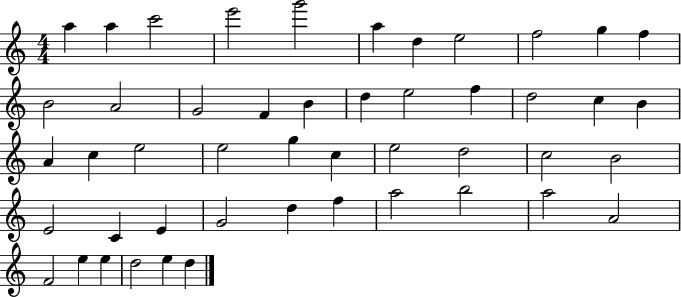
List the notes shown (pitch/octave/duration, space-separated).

A5/q A5/q C6/h E6/h G6/h A5/q D5/q E5/h F5/h G5/q F5/q B4/h A4/h G4/h F4/q B4/q D5/q E5/h F5/q D5/h C5/q B4/q A4/q C5/q E5/h E5/h G5/q C5/q E5/h D5/h C5/h B4/h E4/h C4/q E4/q G4/h D5/q F5/q A5/h B5/h A5/h A4/h F4/h E5/q E5/q D5/h E5/q D5/q